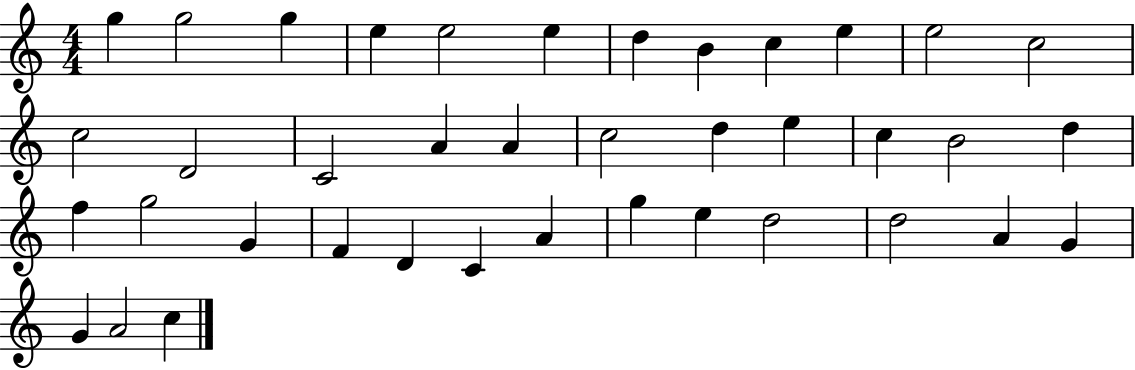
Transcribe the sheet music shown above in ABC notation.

X:1
T:
M:4/4
L:1/8
K:C
g2 g4 g2 | e2 e4 e2 | d2 B2 c2 e2 | e4 c4 |
c4 D4 | C4 A2 A2 | c4 d2 e2 | c2 B4 d2 |
f2 g4 G2 | F2 D2 C2 A2 | g2 e2 d4 | d4 A2 G2 |
G2 A4 c2 |]